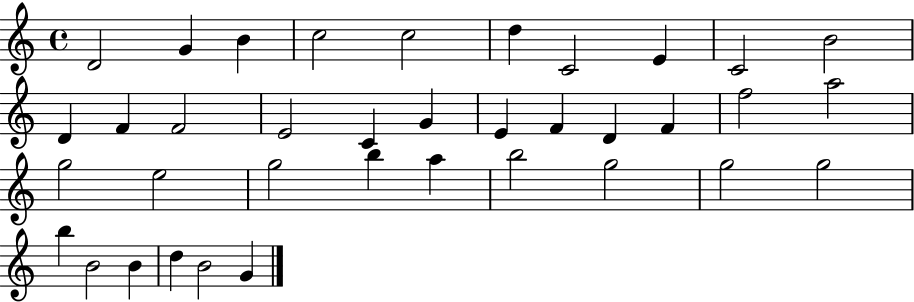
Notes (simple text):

D4/h G4/q B4/q C5/h C5/h D5/q C4/h E4/q C4/h B4/h D4/q F4/q F4/h E4/h C4/q G4/q E4/q F4/q D4/q F4/q F5/h A5/h G5/h E5/h G5/h B5/q A5/q B5/h G5/h G5/h G5/h B5/q B4/h B4/q D5/q B4/h G4/q